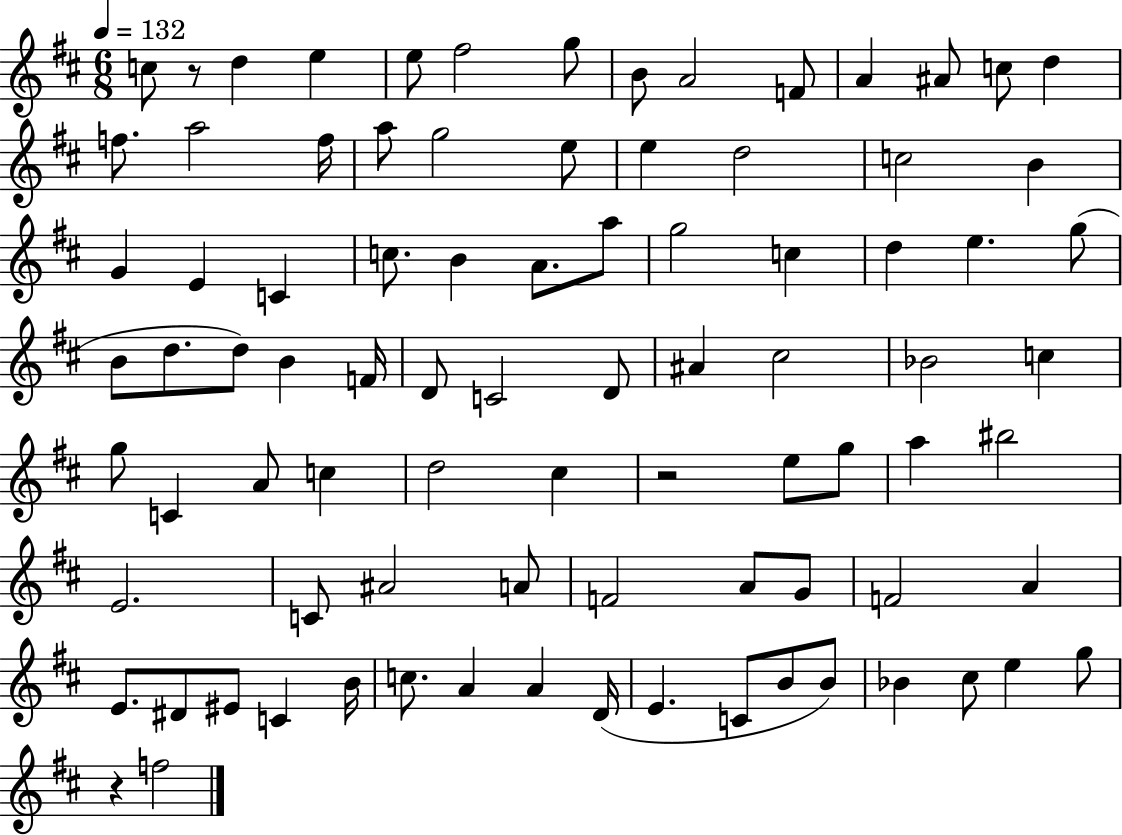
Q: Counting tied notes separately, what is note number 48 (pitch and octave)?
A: G5